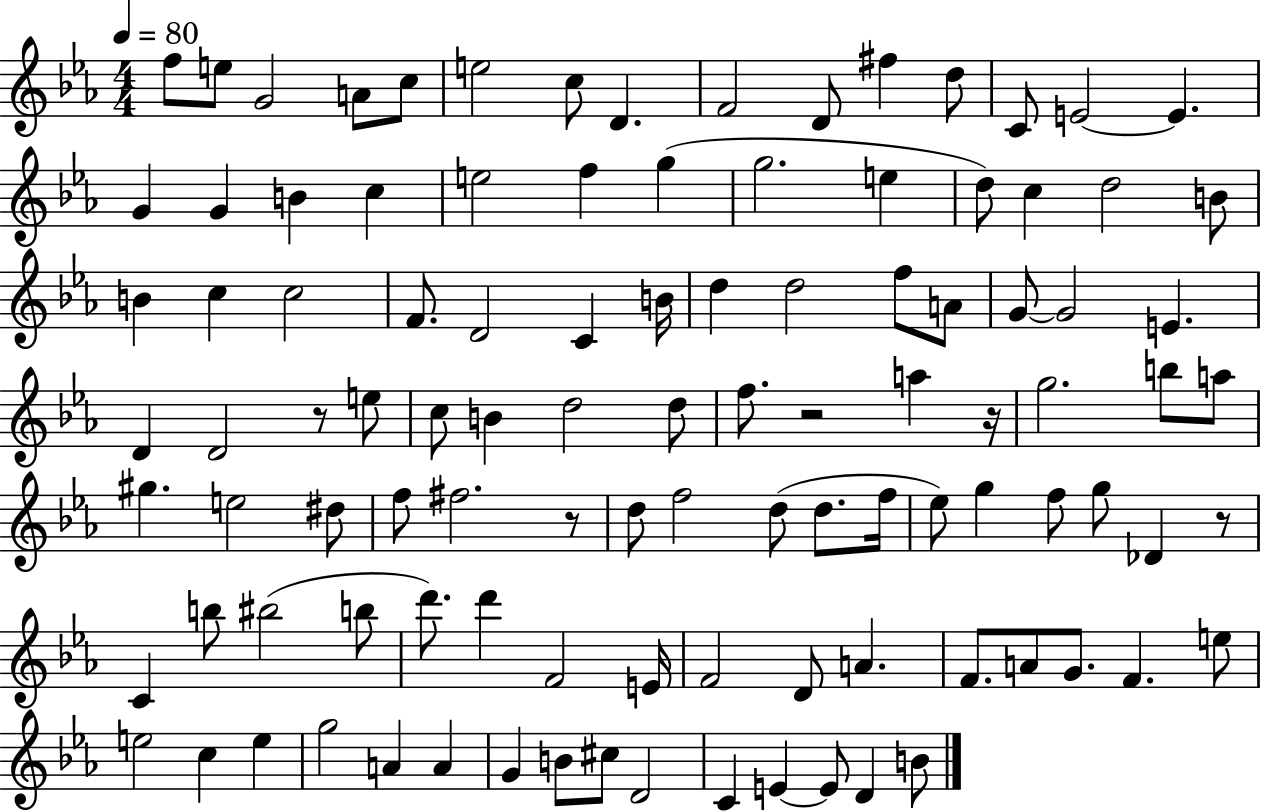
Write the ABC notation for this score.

X:1
T:
M:4/4
L:1/8
Q:1/4=80
K:Eb
f =e G4 =A c | =e4 c D3 | F4 D ^f2 d | C =E4- =E3 |
G2 G2 =B2 c2 | =e4 f2 (g2 | g6 =e2 | d) c2 d4 =B |
=B2 c2 c4 | F3/2 D4 C2 =B/2 | d2 d4 f =A | G- G4 =E3 |
D2 D4 z =e | c =B2 d4 d | f3/2 z4 =a2 z/2 | g6 =b =a |
^g3 =e4 ^d | f ^f6 z | d f4 (d d3/2 f/2 | e) g2 f g _D2 z |
C2 =b (^b4 =b | d'3/2) d'2 F4 =E/2 | F4 D =A3 | F3/2 =A G3/2 F3 =e |
=e4 c2 =e2 | g4 =A2 =A2 | G2 =B ^c D4 | C2 =E2- =E D2 =B |]